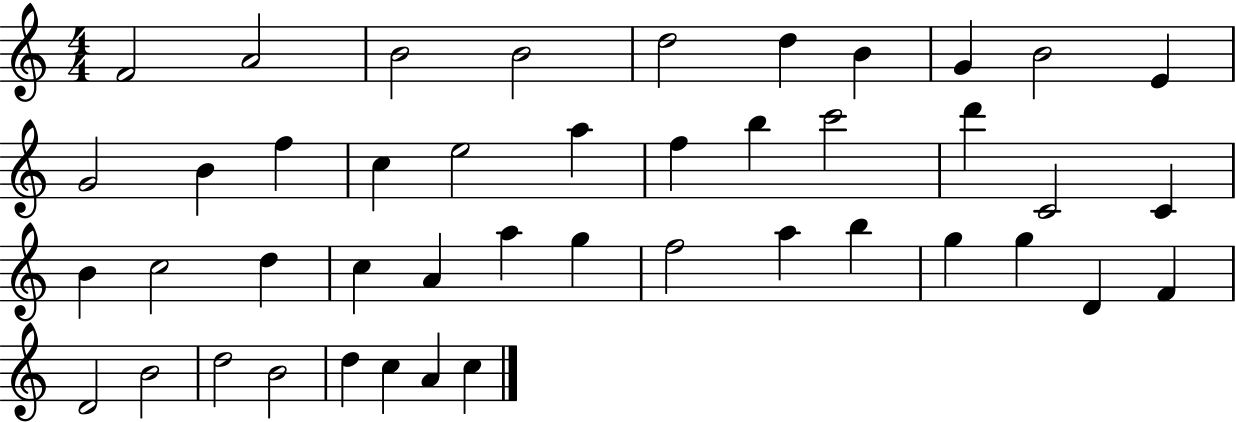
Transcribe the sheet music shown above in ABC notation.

X:1
T:
M:4/4
L:1/8
K:C
F4 A4 | B4 B4 | d4 d2 B2 | G2 B4 E2 |
G4 B2 f2 | c2 e4 a2 | f2 b2 c'4 | d'2 C4 C2 |
B2 c4 d2 | c2 A2 a2 g2 | f4 a2 b2 | g2 g2 D2 F2 |
D4 B4 | d4 B4 | d2 c2 A2 c2 |]